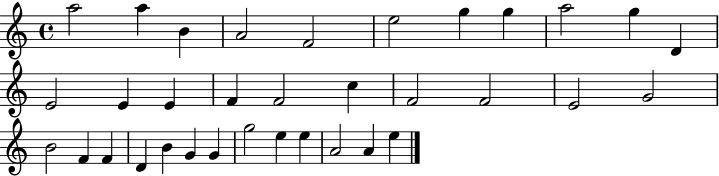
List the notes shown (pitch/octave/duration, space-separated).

A5/h A5/q B4/q A4/h F4/h E5/h G5/q G5/q A5/h G5/q D4/q E4/h E4/q E4/q F4/q F4/h C5/q F4/h F4/h E4/h G4/h B4/h F4/q F4/q D4/q B4/q G4/q G4/q G5/h E5/q E5/q A4/h A4/q E5/q